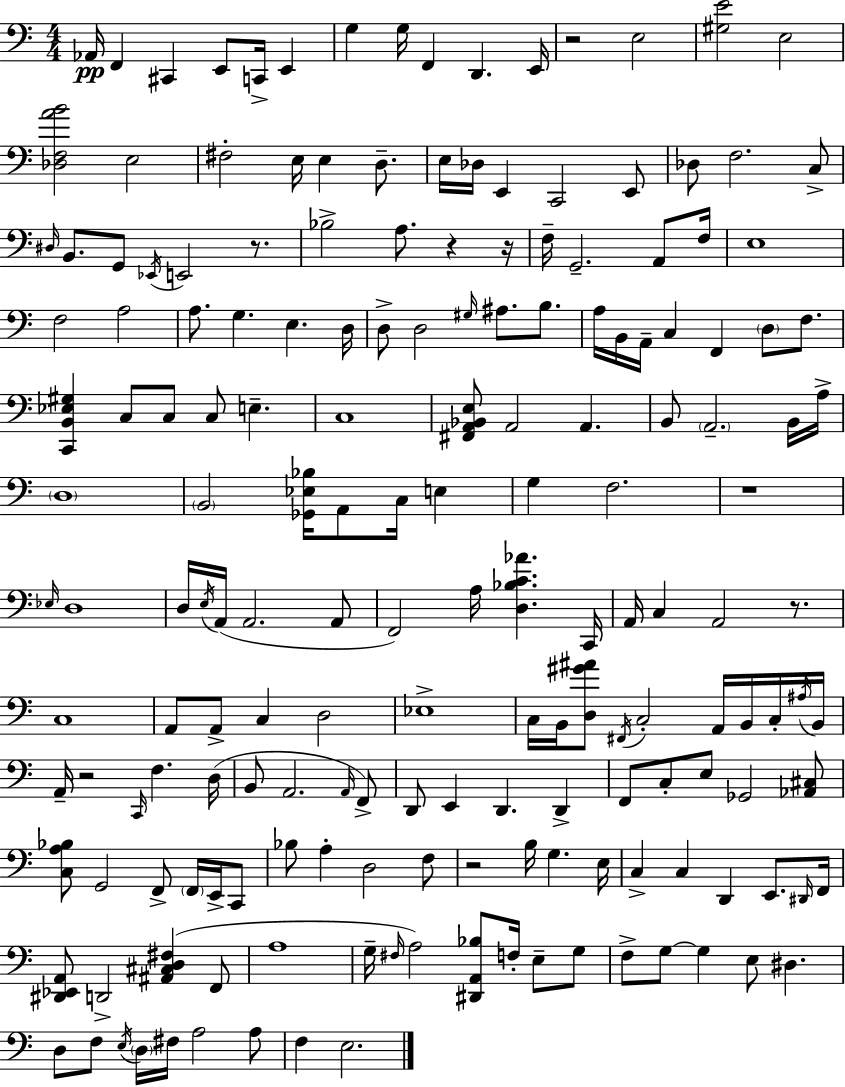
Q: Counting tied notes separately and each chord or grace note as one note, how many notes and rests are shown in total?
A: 179